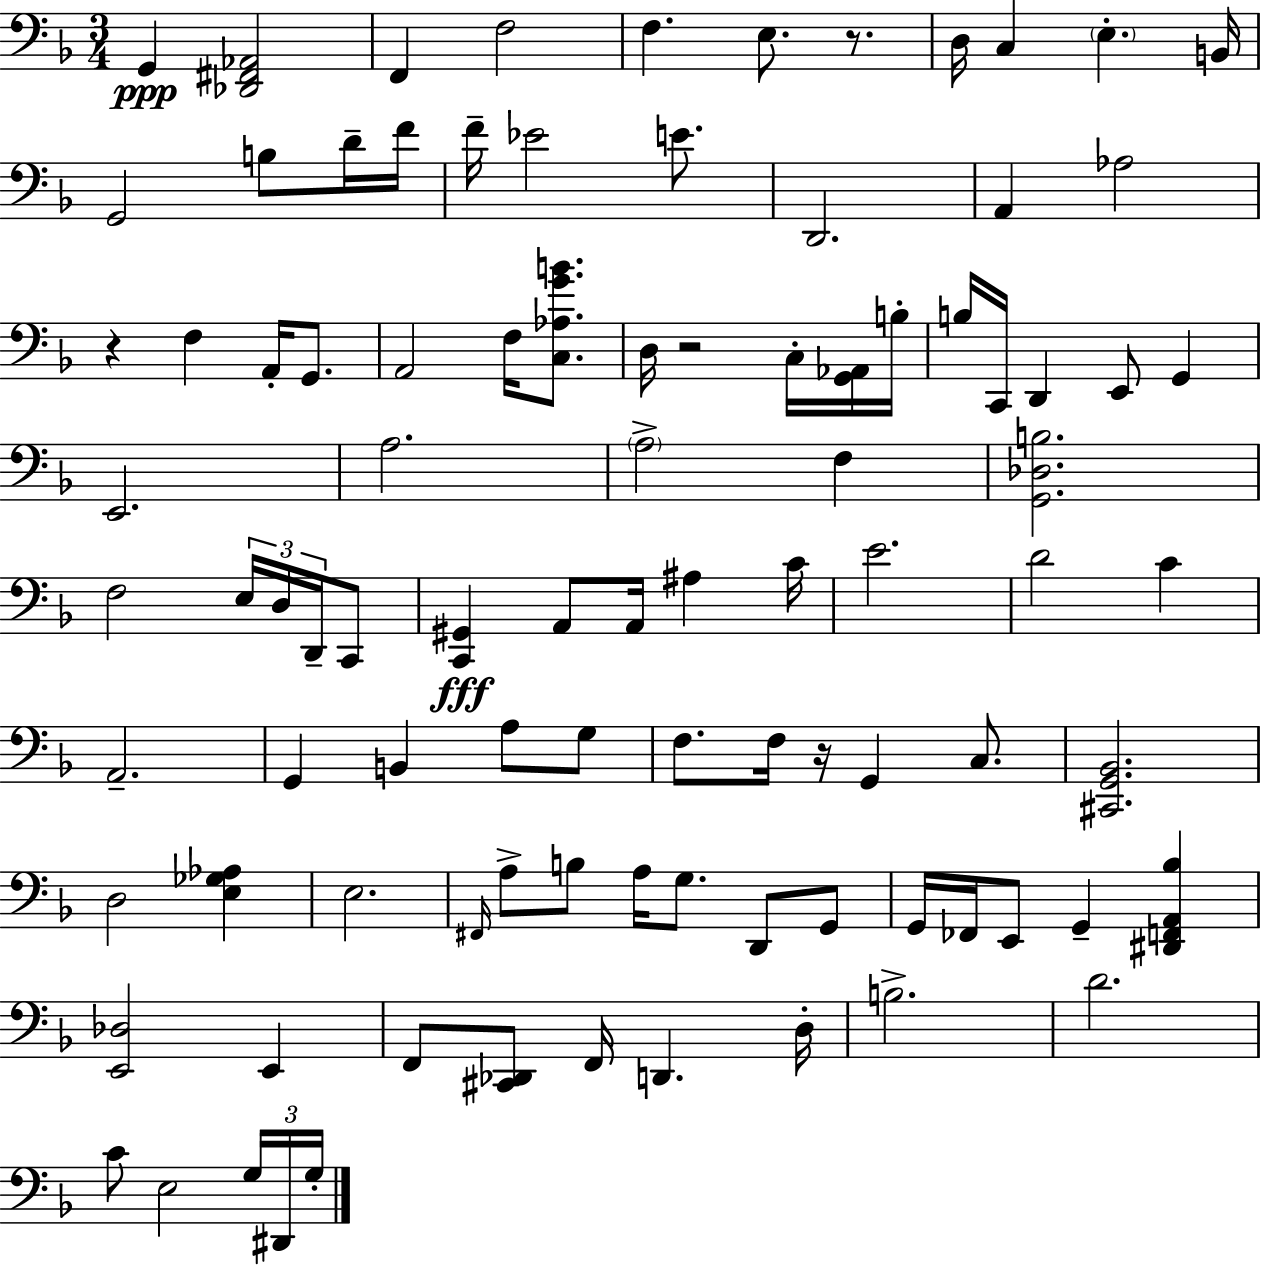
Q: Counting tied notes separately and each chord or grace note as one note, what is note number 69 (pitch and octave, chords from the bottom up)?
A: B3